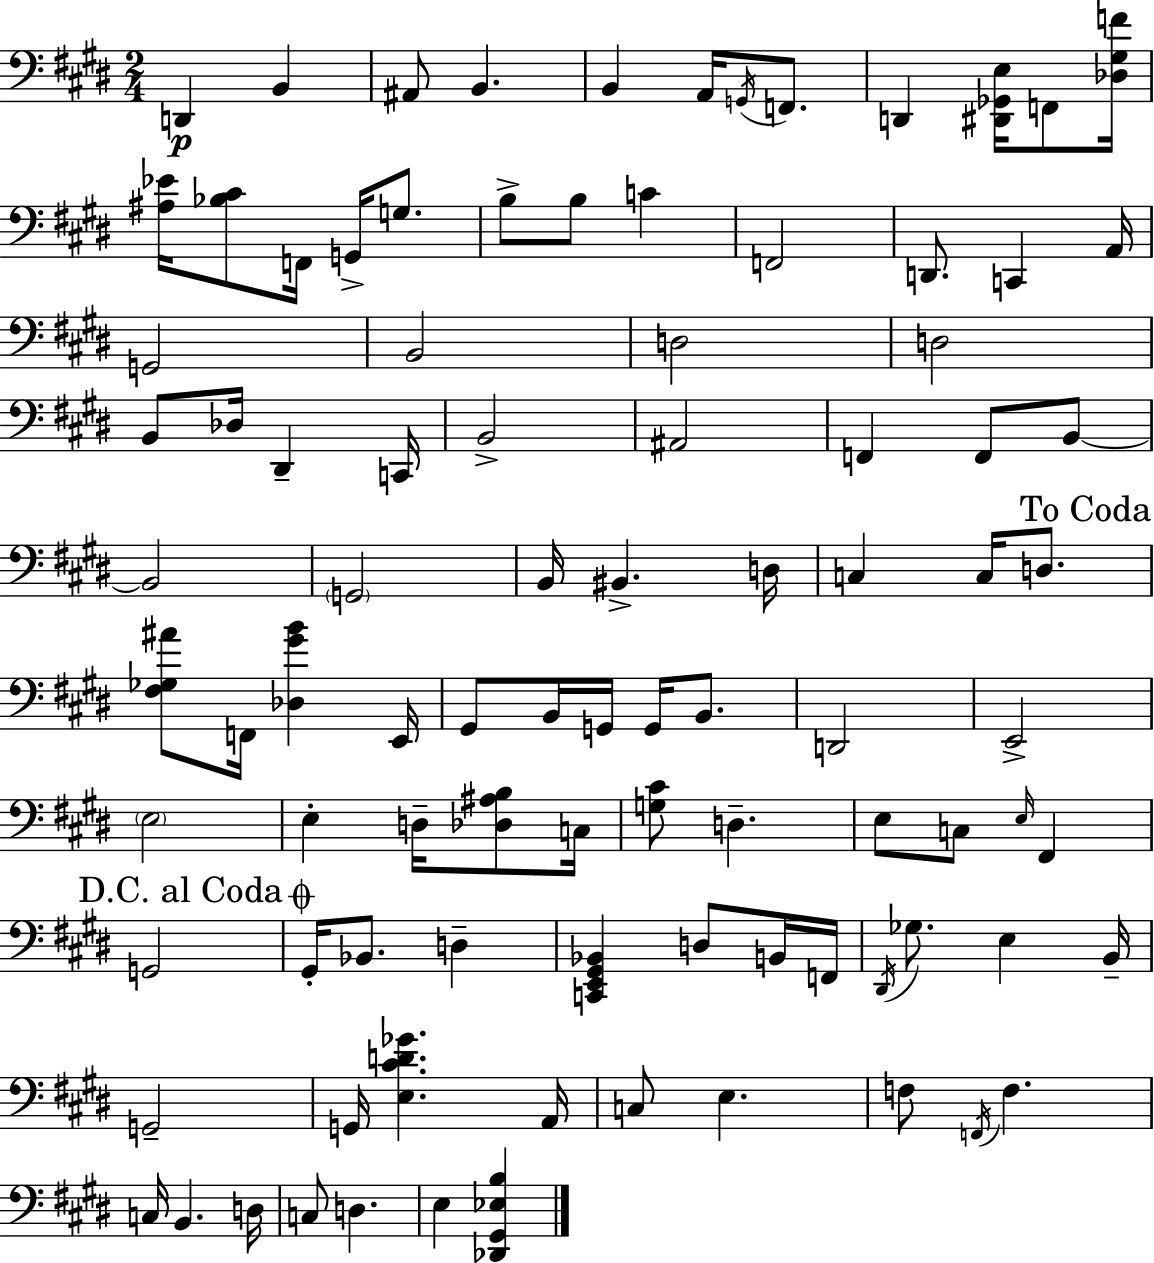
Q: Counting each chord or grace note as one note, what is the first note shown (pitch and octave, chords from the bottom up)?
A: D2